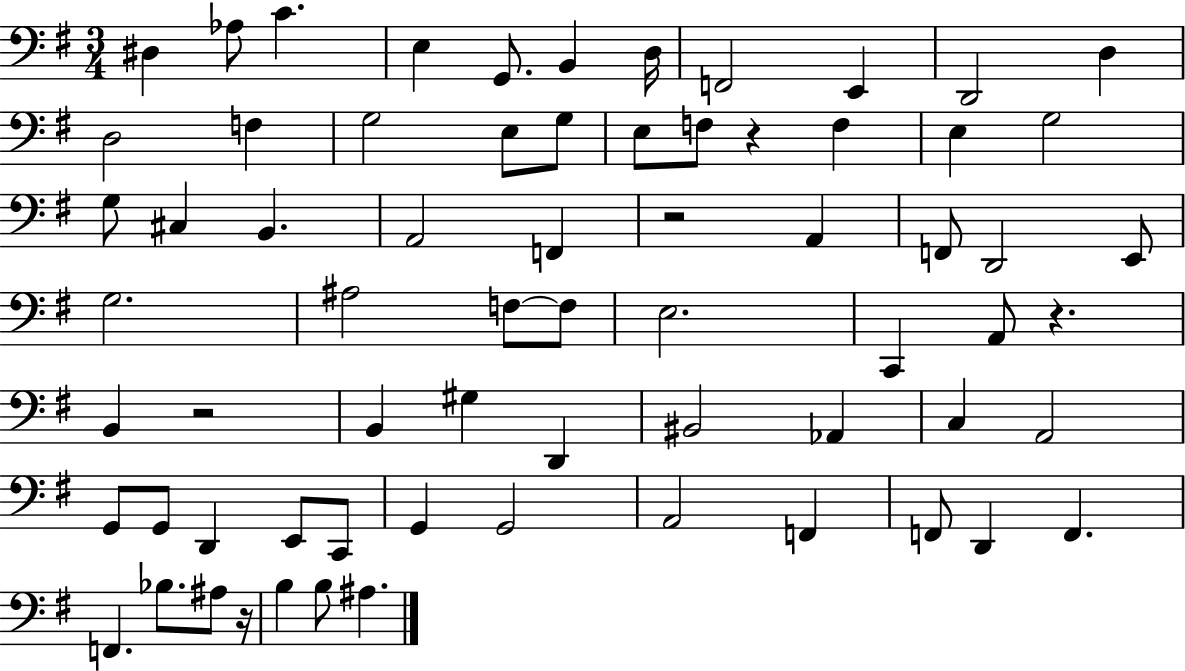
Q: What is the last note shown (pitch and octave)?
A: A#3